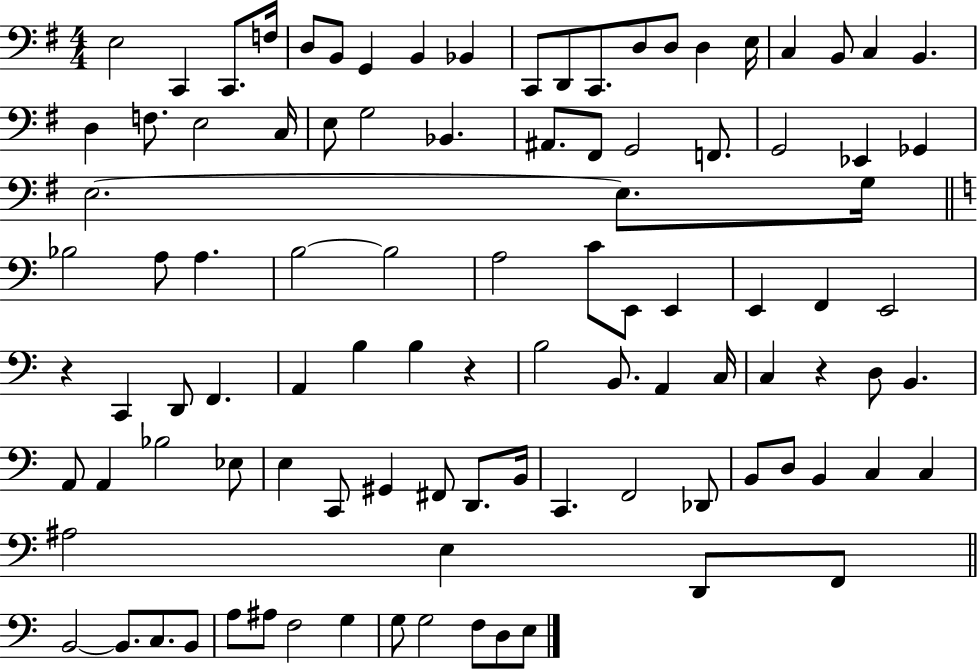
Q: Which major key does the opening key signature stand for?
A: G major